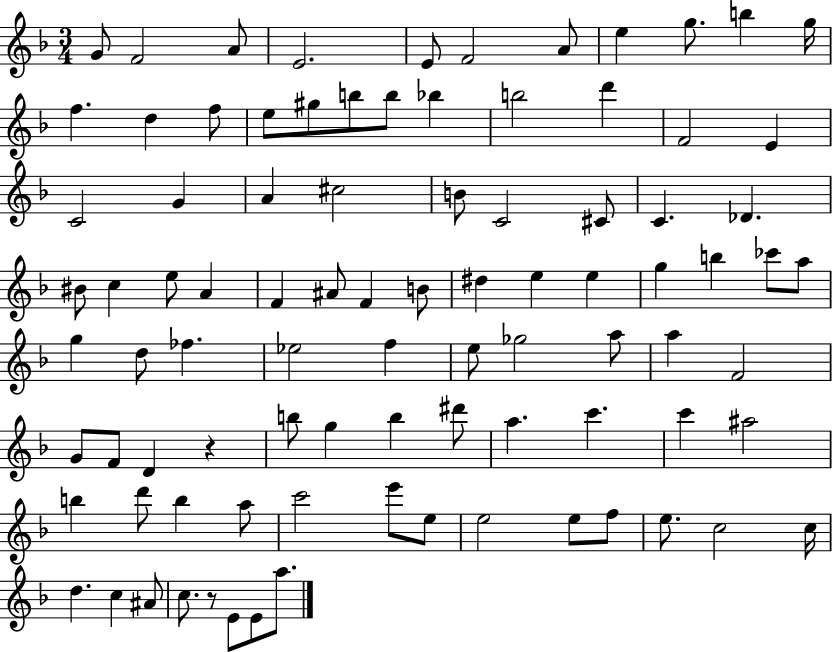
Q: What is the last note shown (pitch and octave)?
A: A5